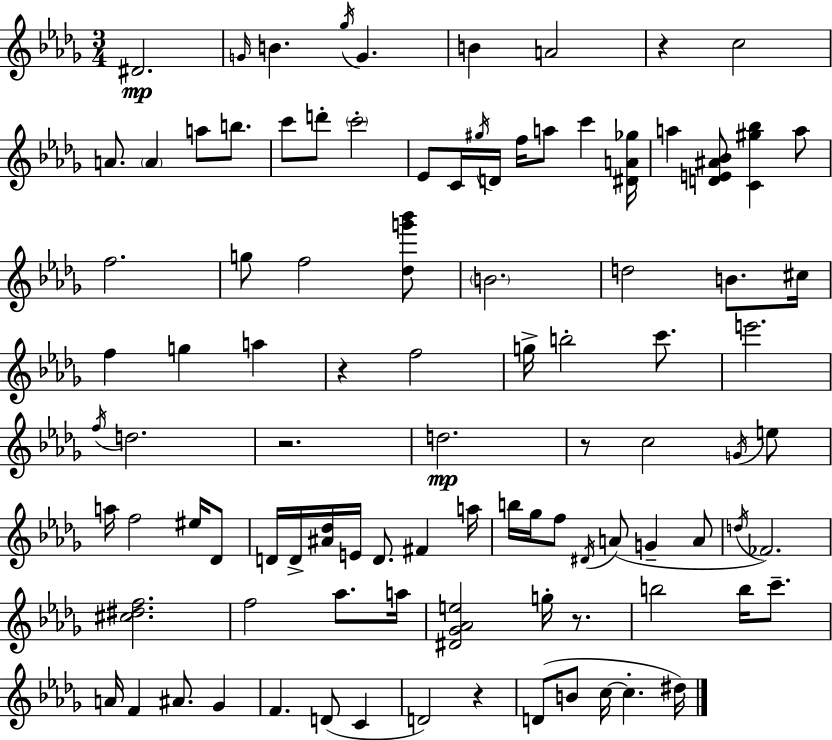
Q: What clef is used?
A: treble